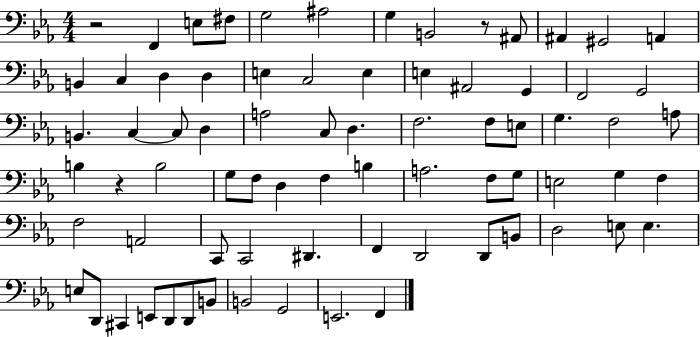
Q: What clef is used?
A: bass